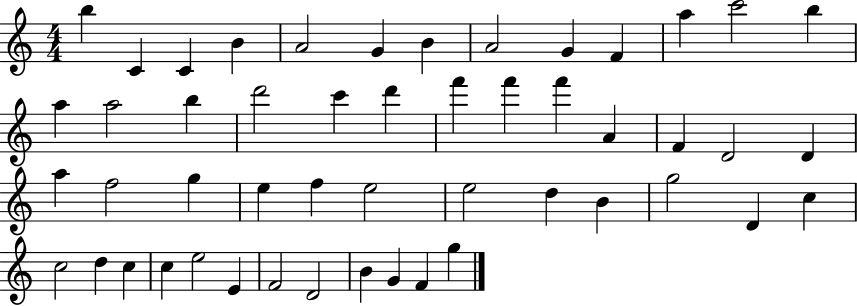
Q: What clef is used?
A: treble